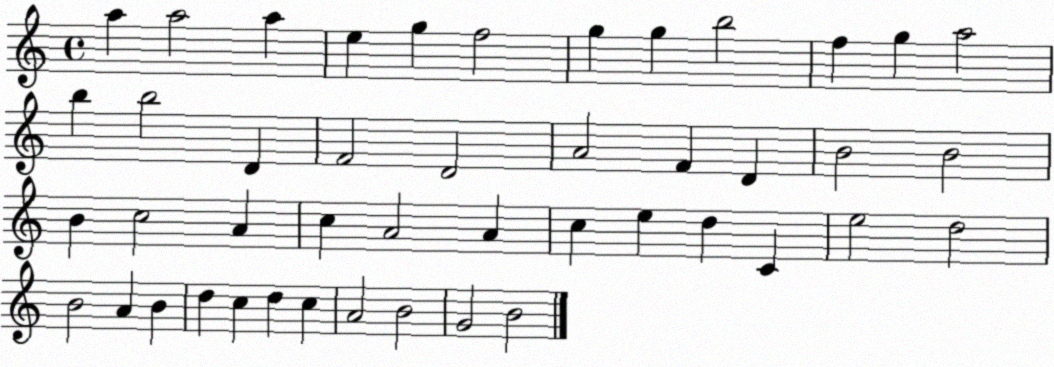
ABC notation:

X:1
T:
M:C
L:1/8
K:C
a2 a4 a2 | e2 g2 f4 | g2 g2 b4 | f2 g2 a4 |
b2 b4 D2 | F4 D4 | A4 F2 D2 | B4 B4 |
B2 c4 A2 | c2 A4 A2 | c2 e2 d2 C2 | e4 d4 |
B4 A2 B2 | d2 c2 d2 c2 | A4 B4 | G4 B4 |]